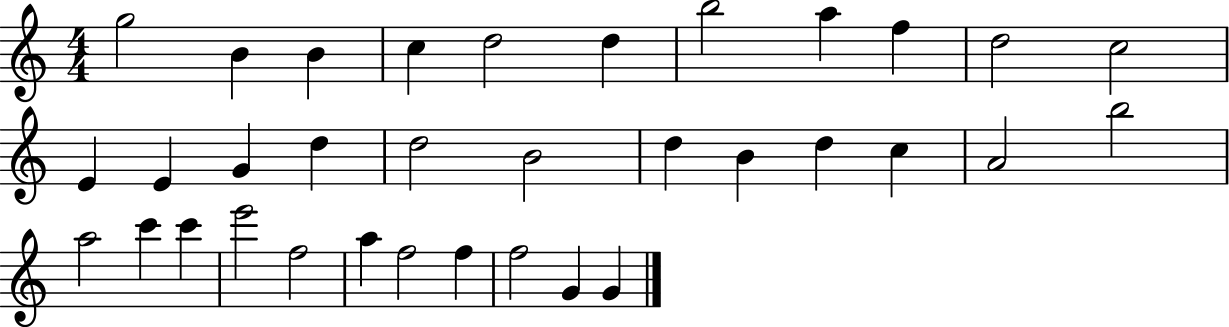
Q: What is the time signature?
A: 4/4